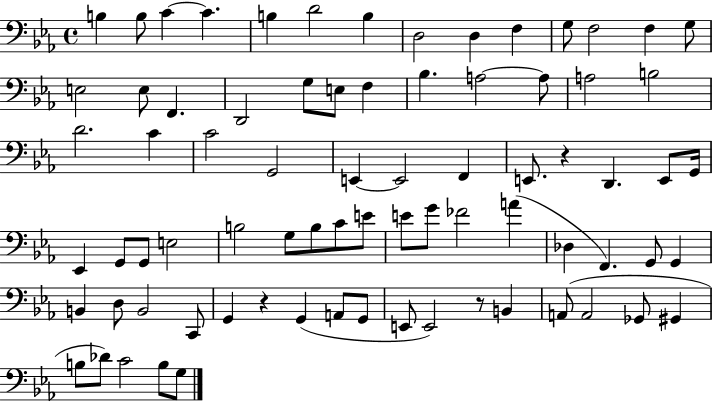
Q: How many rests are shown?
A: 3